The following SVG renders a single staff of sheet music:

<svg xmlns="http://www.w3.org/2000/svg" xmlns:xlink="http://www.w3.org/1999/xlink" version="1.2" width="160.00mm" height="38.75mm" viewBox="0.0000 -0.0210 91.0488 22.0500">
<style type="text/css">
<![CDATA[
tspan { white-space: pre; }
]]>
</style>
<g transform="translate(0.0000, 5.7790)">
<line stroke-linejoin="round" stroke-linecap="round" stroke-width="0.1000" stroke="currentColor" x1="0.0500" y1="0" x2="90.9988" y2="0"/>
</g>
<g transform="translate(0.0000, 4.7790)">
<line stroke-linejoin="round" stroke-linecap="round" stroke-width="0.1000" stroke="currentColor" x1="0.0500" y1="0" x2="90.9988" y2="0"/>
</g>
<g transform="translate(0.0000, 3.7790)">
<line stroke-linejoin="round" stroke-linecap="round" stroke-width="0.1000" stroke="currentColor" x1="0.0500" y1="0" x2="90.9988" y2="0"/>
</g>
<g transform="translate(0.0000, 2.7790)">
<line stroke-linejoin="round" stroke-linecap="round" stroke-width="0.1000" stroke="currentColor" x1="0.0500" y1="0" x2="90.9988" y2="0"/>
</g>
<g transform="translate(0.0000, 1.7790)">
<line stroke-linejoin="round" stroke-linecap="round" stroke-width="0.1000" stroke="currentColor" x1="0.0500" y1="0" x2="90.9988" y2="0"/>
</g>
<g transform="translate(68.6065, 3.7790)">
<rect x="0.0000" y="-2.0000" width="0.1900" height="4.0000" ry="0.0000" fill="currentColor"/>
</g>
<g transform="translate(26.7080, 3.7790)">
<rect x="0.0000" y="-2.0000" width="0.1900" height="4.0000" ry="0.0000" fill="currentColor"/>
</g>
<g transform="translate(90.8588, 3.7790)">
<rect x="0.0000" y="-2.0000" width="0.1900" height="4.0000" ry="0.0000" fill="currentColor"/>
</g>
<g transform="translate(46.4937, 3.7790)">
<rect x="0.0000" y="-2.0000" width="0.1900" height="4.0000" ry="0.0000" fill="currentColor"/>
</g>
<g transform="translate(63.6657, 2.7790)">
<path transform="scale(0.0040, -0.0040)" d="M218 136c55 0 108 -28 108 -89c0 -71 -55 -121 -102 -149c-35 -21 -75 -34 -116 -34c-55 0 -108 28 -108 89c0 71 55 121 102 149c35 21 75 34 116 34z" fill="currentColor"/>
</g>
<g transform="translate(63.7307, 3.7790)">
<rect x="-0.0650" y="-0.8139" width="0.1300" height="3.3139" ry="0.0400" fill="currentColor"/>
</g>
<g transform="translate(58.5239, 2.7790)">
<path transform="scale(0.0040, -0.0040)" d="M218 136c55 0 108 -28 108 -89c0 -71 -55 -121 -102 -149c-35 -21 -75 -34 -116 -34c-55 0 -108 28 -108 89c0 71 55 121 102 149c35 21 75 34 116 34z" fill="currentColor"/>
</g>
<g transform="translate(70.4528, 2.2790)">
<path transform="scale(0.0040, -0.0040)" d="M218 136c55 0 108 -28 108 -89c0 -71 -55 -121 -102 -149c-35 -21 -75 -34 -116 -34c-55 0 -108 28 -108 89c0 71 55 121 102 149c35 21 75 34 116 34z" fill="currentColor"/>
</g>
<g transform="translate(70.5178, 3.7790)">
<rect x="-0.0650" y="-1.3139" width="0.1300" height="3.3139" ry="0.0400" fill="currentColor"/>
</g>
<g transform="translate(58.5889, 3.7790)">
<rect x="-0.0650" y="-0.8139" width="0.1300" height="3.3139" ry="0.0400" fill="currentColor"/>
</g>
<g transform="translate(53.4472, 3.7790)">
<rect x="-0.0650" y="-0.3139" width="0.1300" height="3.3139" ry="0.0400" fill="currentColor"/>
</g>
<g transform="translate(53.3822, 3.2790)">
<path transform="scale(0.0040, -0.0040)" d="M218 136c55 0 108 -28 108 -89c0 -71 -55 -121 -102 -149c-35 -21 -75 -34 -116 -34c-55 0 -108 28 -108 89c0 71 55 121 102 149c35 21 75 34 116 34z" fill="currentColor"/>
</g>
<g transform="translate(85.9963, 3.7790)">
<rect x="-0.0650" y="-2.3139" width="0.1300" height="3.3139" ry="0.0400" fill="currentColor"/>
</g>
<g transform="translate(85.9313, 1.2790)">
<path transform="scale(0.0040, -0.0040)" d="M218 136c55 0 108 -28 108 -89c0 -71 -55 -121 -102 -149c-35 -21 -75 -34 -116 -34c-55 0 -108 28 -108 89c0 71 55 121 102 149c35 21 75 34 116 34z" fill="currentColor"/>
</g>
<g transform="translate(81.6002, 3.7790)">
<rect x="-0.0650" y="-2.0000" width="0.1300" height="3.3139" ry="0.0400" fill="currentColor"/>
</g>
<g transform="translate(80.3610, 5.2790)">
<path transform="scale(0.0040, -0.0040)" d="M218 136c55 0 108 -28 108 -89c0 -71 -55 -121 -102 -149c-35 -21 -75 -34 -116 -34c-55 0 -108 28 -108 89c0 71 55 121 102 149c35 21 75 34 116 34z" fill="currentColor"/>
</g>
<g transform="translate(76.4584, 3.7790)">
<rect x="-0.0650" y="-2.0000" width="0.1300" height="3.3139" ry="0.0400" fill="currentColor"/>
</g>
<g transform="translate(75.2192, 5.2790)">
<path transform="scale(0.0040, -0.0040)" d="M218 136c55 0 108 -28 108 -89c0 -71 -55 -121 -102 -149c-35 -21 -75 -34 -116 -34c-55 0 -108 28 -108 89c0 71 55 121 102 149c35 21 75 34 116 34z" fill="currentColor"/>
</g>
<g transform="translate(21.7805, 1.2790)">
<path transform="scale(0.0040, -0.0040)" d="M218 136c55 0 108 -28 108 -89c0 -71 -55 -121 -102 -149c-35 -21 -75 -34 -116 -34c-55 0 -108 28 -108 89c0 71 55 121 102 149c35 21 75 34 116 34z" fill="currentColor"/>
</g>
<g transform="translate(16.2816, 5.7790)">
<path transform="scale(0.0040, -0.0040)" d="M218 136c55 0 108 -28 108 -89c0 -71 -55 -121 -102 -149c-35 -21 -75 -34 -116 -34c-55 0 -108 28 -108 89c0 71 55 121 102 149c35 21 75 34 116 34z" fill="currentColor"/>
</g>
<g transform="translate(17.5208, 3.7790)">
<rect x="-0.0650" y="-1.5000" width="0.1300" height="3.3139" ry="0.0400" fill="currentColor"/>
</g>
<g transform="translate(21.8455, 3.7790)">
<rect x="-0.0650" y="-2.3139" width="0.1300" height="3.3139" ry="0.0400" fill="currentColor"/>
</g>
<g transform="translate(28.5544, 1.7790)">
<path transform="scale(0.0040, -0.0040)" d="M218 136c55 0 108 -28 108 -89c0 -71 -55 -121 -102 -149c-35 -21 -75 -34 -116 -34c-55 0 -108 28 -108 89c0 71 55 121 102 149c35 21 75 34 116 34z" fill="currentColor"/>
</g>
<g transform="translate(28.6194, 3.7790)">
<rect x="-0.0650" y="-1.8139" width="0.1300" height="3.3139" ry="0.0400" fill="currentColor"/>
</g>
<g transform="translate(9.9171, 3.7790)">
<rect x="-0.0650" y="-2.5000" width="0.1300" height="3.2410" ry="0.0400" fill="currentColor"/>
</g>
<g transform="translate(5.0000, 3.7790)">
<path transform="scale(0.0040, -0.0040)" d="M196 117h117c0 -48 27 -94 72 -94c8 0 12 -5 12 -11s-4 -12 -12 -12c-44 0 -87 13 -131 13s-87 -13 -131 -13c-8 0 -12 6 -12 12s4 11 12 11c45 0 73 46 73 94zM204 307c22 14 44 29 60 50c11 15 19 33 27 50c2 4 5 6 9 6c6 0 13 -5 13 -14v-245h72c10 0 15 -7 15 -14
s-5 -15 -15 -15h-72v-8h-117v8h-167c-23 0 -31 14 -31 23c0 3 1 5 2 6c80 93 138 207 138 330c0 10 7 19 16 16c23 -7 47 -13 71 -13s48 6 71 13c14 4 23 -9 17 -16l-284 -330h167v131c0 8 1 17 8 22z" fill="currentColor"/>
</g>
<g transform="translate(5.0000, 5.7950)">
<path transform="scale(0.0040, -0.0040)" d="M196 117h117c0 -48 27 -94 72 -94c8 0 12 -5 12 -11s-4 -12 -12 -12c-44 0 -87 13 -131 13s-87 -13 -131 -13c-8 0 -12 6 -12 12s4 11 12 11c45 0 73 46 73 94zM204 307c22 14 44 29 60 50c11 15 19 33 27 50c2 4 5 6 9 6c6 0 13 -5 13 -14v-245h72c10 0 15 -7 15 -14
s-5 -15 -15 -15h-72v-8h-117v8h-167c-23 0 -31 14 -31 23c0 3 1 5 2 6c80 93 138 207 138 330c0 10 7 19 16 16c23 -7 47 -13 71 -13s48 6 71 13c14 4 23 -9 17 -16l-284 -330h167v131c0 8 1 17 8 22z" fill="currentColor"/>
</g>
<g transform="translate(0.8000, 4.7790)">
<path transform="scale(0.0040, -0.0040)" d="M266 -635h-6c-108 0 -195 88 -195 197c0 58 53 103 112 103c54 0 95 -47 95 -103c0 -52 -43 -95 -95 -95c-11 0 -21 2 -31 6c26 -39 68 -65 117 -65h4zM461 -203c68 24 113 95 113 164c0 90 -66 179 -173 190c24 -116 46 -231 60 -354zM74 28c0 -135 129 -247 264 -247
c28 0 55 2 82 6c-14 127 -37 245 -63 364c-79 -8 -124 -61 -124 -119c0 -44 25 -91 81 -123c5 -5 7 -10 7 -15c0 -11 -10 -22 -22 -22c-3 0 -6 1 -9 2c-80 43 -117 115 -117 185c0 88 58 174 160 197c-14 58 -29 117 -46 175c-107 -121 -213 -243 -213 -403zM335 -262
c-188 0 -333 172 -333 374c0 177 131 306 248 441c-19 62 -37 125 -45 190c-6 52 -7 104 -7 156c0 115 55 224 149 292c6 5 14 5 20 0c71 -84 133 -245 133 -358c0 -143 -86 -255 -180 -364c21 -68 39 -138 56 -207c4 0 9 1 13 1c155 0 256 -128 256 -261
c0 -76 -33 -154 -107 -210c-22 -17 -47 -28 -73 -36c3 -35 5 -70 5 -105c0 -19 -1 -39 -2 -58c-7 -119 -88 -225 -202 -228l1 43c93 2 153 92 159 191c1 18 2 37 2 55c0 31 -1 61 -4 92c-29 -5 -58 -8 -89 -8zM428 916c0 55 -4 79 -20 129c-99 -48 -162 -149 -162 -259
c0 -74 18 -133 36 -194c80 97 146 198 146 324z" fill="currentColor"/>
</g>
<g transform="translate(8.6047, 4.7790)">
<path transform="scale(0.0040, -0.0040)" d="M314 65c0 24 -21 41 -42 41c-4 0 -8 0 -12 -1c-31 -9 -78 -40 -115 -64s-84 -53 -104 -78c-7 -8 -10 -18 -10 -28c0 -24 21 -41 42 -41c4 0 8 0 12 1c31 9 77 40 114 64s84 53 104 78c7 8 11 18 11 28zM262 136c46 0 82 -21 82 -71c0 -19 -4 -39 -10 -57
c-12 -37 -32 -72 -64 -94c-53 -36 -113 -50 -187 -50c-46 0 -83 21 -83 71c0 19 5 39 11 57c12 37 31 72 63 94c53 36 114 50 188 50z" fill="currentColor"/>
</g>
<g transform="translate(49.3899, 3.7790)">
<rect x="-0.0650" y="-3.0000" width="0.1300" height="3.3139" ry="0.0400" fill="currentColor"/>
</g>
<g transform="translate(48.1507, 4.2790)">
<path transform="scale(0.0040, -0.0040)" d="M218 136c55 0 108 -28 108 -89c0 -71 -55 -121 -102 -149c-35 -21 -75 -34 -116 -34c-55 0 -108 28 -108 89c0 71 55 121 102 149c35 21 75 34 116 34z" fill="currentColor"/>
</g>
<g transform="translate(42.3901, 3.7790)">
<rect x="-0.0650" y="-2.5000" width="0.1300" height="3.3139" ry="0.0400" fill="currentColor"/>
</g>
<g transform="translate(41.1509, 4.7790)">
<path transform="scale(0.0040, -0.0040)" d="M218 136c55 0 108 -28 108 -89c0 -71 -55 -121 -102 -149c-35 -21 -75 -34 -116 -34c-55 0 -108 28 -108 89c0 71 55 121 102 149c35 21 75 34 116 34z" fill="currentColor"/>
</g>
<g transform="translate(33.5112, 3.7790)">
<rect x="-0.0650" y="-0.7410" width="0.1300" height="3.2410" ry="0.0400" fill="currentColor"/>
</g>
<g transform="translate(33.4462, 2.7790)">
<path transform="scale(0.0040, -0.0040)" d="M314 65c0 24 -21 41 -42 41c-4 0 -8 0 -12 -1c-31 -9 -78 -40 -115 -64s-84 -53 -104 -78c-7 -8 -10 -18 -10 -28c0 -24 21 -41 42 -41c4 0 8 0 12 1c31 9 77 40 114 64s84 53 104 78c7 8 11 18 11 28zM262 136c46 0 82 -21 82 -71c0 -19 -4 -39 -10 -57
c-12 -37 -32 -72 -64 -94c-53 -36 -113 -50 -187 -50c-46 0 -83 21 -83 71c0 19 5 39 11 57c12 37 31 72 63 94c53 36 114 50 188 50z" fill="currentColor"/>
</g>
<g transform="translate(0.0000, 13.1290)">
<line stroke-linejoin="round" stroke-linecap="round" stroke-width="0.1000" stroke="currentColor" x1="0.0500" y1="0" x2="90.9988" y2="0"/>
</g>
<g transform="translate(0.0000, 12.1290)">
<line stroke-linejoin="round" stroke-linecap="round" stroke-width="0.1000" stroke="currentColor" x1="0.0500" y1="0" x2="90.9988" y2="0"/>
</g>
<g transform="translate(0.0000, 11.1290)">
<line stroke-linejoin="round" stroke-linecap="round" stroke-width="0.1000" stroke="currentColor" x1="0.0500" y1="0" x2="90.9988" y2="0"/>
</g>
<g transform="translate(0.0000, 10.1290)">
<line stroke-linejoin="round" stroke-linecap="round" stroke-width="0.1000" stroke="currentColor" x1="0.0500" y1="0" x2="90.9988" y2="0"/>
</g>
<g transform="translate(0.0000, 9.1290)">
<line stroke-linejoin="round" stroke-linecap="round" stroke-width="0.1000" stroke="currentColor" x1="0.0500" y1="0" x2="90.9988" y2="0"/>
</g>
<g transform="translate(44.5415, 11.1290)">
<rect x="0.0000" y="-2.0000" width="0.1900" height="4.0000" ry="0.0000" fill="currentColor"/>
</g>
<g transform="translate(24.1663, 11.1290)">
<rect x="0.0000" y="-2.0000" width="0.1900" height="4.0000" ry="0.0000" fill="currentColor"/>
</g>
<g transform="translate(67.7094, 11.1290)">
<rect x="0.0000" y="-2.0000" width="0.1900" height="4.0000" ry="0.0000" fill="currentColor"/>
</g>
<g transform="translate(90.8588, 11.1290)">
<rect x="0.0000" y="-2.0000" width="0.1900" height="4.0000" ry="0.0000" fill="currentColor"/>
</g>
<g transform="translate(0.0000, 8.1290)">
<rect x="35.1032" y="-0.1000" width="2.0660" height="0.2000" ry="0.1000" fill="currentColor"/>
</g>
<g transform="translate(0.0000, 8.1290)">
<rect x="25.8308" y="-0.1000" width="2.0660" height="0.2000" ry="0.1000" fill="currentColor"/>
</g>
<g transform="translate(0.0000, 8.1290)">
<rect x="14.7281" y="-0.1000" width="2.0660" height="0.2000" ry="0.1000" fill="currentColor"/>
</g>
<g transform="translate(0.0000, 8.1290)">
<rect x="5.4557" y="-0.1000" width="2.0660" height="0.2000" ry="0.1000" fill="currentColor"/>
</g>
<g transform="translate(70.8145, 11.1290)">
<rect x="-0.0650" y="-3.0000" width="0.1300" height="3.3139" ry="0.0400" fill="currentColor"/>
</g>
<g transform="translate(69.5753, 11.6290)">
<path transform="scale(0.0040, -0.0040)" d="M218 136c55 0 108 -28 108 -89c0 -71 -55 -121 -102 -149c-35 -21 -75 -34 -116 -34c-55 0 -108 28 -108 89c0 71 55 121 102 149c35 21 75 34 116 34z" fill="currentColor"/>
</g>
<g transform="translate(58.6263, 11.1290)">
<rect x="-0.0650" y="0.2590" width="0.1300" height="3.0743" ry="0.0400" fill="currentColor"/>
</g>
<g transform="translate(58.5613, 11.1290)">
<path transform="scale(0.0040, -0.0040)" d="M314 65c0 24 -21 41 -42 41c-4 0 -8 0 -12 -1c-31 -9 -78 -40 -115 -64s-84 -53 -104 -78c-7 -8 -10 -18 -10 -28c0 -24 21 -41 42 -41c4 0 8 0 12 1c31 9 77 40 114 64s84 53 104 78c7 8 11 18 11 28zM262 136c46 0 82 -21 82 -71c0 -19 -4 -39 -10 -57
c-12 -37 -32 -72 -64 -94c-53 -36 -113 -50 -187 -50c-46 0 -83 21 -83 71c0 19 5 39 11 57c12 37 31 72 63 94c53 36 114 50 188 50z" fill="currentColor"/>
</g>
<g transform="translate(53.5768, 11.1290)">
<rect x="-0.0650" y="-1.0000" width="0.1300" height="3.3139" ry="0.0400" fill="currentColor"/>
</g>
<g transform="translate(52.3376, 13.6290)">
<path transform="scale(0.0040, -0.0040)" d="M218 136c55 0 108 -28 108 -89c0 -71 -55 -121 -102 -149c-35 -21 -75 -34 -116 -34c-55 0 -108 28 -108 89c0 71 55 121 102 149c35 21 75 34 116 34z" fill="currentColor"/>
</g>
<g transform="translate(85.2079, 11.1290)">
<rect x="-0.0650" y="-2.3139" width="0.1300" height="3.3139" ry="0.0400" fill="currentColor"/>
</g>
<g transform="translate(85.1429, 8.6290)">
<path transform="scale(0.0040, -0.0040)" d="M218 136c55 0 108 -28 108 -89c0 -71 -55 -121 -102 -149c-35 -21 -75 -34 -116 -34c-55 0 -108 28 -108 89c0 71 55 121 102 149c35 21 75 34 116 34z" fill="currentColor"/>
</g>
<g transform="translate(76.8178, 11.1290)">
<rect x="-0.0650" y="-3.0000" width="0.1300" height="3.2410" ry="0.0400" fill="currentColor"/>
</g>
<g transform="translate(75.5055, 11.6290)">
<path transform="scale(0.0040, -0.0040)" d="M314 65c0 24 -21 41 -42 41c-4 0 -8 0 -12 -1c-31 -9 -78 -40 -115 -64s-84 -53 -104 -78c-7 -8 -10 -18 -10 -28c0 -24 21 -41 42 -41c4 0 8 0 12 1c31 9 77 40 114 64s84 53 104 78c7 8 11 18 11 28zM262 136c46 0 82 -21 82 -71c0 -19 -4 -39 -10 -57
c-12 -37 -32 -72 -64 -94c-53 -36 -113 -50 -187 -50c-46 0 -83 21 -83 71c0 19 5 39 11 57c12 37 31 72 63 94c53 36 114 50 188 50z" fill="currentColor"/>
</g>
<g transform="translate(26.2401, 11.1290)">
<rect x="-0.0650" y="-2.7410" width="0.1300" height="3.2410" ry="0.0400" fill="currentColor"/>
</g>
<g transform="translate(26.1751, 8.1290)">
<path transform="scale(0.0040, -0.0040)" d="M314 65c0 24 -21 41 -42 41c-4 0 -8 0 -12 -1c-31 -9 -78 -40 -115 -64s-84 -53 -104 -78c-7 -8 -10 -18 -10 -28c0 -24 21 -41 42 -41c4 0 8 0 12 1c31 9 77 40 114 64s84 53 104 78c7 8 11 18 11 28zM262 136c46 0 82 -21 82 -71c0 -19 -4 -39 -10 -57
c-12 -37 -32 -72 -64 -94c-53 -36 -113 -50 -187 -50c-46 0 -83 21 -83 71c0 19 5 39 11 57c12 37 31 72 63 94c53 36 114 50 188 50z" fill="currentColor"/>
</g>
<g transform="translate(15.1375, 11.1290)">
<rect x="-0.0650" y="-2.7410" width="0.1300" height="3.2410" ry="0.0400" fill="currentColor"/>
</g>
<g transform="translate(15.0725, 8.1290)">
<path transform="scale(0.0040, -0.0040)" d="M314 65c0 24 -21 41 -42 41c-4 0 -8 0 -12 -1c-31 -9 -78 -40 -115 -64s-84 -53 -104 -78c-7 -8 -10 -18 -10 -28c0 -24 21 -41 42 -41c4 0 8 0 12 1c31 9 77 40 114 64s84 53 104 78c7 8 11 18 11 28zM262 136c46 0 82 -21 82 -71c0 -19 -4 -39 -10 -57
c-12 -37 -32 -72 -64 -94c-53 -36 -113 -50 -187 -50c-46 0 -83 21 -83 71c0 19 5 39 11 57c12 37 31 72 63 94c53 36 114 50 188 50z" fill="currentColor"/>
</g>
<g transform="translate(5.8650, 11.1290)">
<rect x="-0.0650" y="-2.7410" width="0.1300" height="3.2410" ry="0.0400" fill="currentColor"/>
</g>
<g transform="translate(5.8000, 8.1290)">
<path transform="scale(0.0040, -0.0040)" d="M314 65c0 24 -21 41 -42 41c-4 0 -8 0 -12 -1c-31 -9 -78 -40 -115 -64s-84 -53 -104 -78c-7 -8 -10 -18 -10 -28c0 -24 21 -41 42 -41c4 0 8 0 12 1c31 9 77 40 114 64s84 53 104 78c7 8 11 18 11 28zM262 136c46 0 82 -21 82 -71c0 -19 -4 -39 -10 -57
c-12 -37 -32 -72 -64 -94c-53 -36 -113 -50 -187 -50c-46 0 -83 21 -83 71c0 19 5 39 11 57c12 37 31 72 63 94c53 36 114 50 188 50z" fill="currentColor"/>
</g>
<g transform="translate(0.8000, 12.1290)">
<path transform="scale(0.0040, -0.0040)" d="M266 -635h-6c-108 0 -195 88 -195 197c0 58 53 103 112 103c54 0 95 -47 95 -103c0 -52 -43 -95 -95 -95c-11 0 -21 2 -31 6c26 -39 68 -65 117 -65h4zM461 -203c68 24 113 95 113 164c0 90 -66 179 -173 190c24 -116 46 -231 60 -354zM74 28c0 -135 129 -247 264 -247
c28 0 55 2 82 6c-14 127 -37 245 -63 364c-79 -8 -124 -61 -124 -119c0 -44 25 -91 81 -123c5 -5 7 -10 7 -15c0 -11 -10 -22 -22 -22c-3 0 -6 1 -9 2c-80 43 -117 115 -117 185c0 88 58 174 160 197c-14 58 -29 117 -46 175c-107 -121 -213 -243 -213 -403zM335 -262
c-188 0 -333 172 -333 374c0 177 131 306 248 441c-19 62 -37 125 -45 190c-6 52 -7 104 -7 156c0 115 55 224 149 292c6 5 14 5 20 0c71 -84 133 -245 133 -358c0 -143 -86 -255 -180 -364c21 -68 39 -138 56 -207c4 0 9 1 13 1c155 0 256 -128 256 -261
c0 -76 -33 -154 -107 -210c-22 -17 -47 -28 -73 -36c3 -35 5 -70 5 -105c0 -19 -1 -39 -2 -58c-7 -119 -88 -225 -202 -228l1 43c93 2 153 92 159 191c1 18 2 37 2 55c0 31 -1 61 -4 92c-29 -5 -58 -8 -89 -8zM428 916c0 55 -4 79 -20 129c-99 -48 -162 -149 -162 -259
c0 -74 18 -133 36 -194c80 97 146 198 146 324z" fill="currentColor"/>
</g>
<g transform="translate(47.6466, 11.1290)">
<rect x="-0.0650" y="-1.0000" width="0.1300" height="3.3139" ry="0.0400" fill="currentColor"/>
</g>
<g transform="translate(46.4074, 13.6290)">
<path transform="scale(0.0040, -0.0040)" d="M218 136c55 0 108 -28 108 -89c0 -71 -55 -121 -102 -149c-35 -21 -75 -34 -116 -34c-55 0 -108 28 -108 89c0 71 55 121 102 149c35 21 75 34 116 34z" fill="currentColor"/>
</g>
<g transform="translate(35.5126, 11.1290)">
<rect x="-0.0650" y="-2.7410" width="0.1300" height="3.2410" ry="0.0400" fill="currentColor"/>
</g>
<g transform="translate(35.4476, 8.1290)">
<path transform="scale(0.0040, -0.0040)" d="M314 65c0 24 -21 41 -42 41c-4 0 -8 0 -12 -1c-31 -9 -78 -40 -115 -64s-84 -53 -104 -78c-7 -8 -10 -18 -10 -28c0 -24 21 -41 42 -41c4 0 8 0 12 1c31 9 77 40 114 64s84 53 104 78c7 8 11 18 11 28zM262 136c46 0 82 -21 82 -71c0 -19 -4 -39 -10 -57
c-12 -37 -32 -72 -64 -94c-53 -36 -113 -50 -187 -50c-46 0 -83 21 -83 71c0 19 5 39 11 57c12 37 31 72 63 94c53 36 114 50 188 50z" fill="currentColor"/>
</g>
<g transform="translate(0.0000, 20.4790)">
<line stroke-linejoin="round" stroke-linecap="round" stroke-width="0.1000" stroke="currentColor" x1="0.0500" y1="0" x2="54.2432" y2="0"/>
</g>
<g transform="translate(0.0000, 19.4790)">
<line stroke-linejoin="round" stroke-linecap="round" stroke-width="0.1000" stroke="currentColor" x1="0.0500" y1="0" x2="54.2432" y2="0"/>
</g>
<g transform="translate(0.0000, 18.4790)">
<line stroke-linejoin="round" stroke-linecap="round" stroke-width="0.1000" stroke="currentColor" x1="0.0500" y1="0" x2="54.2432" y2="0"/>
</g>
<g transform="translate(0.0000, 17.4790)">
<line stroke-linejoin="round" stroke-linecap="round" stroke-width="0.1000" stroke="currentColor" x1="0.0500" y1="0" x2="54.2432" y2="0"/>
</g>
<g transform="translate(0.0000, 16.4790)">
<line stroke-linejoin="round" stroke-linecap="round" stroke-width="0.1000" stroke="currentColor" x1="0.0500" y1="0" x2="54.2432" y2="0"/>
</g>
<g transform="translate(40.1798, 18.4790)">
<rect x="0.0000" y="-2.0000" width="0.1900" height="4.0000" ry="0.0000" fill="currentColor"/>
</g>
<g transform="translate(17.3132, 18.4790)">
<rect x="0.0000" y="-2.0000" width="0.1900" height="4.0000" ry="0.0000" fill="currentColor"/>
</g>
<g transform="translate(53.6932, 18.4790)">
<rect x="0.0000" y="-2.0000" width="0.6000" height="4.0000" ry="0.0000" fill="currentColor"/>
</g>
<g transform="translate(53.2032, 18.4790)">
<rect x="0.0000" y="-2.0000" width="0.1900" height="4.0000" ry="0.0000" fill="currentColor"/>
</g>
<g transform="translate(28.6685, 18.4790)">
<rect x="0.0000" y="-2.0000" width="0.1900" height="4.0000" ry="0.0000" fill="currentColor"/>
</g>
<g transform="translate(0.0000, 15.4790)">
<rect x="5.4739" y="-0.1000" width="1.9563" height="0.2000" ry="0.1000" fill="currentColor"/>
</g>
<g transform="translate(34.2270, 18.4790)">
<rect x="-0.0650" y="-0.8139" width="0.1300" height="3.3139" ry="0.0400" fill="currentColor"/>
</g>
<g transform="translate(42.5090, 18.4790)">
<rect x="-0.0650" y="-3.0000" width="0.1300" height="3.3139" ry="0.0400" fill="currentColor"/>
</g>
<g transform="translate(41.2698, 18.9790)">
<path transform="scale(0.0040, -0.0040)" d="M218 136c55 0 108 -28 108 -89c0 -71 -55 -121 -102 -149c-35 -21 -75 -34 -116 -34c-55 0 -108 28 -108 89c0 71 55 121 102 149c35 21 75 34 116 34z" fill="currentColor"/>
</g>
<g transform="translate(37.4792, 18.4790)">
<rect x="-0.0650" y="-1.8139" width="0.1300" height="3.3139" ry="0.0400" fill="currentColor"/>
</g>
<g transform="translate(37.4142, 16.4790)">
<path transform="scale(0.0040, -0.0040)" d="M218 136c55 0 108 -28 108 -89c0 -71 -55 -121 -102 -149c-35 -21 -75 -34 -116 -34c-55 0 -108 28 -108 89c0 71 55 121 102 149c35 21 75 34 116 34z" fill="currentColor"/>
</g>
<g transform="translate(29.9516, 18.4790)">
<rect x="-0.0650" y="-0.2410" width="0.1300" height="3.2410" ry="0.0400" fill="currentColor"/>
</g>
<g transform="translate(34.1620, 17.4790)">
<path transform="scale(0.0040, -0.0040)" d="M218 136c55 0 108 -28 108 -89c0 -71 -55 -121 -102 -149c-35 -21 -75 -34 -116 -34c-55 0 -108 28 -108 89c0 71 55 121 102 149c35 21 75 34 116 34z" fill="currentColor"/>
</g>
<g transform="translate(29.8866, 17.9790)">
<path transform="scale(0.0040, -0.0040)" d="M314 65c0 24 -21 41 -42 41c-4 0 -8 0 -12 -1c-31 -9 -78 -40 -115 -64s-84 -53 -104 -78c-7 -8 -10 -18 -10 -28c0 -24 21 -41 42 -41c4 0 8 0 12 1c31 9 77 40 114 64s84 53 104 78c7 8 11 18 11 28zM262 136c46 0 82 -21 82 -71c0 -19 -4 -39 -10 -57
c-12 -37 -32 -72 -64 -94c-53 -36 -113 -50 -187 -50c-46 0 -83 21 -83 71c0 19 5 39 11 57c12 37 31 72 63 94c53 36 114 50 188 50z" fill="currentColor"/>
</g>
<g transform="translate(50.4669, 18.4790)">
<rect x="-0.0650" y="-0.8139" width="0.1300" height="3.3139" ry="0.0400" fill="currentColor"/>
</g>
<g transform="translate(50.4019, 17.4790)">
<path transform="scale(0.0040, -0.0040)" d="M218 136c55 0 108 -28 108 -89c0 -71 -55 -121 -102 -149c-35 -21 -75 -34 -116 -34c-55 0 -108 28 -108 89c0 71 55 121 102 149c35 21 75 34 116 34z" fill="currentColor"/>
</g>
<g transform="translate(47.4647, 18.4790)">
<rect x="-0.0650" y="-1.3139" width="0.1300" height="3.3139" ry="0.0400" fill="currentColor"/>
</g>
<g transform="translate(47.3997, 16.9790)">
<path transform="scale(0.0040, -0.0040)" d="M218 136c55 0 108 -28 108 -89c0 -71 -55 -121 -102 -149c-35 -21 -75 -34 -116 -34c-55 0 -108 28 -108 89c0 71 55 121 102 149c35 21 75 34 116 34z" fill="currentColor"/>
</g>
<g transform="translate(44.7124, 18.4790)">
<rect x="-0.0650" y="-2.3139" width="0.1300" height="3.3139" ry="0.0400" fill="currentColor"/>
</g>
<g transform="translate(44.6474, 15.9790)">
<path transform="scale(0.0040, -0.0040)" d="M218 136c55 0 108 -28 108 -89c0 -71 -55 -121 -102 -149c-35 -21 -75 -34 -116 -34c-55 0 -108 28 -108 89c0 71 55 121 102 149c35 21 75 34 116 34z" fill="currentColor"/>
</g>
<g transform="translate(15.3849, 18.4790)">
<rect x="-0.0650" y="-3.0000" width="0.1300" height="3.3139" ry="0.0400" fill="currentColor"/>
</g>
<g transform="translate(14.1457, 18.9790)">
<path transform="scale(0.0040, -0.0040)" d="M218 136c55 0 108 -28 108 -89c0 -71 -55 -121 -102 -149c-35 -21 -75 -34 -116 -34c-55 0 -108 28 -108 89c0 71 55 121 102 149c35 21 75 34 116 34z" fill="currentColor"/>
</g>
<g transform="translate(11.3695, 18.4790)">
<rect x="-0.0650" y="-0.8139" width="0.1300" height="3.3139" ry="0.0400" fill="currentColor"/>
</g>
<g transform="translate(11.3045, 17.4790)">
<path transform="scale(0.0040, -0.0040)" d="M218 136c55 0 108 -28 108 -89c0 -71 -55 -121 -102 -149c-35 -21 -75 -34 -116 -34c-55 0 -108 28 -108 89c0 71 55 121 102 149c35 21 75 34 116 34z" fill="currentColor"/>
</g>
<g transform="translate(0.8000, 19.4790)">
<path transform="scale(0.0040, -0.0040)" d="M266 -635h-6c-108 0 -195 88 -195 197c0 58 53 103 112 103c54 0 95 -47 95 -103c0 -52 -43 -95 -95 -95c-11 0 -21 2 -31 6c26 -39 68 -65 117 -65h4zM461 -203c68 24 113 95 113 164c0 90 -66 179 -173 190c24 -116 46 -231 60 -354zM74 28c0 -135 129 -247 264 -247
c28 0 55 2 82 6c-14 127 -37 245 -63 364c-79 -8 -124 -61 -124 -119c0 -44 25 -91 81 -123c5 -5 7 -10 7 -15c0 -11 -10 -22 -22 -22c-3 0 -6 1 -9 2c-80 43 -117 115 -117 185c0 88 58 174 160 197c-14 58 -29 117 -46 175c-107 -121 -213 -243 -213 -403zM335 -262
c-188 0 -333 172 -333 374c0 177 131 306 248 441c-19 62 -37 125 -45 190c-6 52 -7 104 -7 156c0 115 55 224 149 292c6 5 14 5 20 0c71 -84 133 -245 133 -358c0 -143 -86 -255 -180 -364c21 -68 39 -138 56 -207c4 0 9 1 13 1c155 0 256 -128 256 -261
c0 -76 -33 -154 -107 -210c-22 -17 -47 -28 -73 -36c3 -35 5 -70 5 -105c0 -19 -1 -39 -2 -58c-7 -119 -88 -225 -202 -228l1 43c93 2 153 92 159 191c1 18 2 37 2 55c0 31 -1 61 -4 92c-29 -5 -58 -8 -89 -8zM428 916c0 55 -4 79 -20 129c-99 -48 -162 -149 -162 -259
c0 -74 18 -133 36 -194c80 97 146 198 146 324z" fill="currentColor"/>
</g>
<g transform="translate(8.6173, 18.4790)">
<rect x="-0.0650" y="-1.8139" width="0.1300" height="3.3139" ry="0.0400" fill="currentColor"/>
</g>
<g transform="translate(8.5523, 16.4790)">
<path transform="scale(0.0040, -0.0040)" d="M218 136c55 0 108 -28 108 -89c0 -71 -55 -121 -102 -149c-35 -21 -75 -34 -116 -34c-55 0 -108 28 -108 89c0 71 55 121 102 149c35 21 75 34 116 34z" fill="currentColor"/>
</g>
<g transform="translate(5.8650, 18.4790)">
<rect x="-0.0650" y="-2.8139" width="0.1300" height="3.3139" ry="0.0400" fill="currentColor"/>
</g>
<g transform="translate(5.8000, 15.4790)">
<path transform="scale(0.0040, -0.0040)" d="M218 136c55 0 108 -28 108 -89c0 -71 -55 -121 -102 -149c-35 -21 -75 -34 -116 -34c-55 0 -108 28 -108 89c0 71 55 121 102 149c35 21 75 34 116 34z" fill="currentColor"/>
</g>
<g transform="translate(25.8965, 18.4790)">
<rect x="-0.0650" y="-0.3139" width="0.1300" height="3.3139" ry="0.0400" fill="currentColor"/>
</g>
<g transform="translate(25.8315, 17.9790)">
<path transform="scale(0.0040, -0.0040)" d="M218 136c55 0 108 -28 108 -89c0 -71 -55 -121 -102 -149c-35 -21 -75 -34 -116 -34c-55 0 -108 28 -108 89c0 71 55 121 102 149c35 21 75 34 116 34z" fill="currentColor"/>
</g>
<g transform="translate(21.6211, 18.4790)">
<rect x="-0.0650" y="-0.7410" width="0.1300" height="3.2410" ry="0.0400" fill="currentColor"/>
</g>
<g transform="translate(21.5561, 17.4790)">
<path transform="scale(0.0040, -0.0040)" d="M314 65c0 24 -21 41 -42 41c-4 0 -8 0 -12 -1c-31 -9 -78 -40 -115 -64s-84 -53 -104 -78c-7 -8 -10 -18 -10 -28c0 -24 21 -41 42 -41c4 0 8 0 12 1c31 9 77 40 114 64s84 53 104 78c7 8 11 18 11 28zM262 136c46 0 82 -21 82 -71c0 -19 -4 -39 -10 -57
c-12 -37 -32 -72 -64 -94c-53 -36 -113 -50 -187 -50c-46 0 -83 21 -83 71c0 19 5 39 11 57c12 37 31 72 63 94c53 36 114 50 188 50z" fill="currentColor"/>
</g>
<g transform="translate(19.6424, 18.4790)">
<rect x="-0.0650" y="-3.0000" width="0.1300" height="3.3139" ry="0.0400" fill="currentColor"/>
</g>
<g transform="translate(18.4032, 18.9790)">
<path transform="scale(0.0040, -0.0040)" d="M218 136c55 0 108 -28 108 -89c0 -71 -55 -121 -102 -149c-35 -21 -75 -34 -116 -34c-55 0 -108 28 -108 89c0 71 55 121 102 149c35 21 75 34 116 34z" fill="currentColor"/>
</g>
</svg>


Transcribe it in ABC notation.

X:1
T:
M:4/4
L:1/8
K:C
G4 E2 g2 | f2 d4 G2 | A2 c2 d2 d2 | e2 F2 F2 g2 |
a4 a4 | a4 a4 | D2 D2 B4 | A2 A4 g2 |
a2 f2 d2 A2 | A2 d4 c2 | c4 d2 f2 | A2 g2 e2 d2 |]